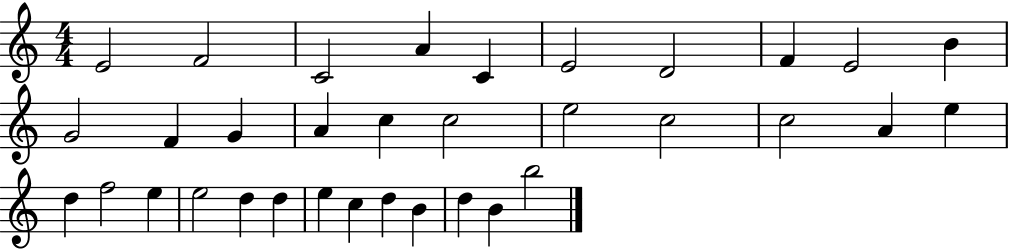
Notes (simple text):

E4/h F4/h C4/h A4/q C4/q E4/h D4/h F4/q E4/h B4/q G4/h F4/q G4/q A4/q C5/q C5/h E5/h C5/h C5/h A4/q E5/q D5/q F5/h E5/q E5/h D5/q D5/q E5/q C5/q D5/q B4/q D5/q B4/q B5/h